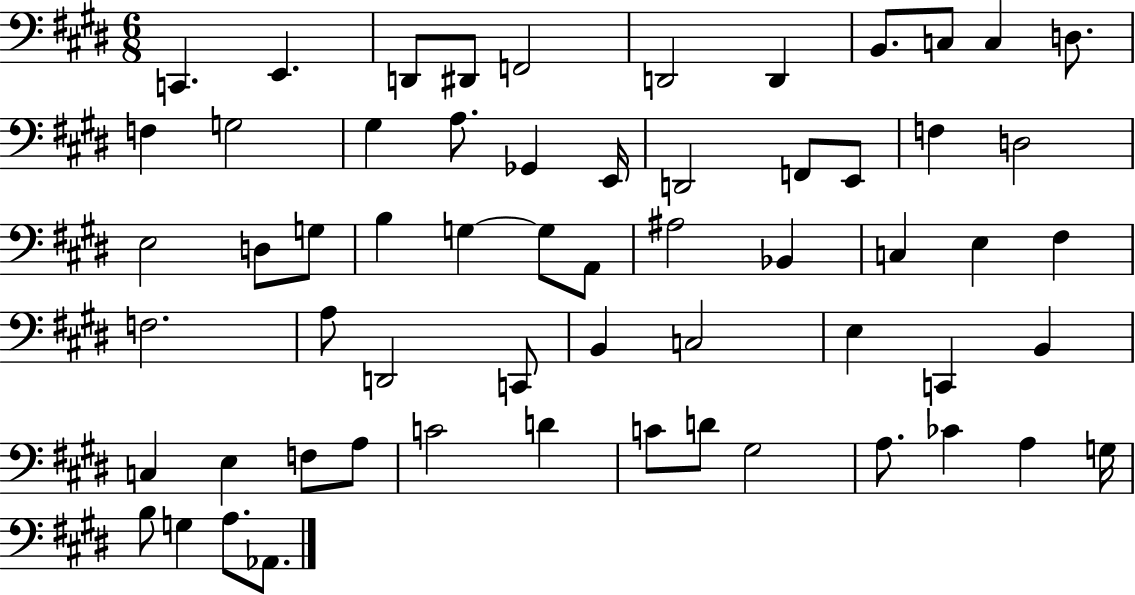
C2/q. E2/q. D2/e D#2/e F2/h D2/h D2/q B2/e. C3/e C3/q D3/e. F3/q G3/h G#3/q A3/e. Gb2/q E2/s D2/h F2/e E2/e F3/q D3/h E3/h D3/e G3/e B3/q G3/q G3/e A2/e A#3/h Bb2/q C3/q E3/q F#3/q F3/h. A3/e D2/h C2/e B2/q C3/h E3/q C2/q B2/q C3/q E3/q F3/e A3/e C4/h D4/q C4/e D4/e G#3/h A3/e. Cb4/q A3/q G3/s B3/e G3/q A3/e. Ab2/e.